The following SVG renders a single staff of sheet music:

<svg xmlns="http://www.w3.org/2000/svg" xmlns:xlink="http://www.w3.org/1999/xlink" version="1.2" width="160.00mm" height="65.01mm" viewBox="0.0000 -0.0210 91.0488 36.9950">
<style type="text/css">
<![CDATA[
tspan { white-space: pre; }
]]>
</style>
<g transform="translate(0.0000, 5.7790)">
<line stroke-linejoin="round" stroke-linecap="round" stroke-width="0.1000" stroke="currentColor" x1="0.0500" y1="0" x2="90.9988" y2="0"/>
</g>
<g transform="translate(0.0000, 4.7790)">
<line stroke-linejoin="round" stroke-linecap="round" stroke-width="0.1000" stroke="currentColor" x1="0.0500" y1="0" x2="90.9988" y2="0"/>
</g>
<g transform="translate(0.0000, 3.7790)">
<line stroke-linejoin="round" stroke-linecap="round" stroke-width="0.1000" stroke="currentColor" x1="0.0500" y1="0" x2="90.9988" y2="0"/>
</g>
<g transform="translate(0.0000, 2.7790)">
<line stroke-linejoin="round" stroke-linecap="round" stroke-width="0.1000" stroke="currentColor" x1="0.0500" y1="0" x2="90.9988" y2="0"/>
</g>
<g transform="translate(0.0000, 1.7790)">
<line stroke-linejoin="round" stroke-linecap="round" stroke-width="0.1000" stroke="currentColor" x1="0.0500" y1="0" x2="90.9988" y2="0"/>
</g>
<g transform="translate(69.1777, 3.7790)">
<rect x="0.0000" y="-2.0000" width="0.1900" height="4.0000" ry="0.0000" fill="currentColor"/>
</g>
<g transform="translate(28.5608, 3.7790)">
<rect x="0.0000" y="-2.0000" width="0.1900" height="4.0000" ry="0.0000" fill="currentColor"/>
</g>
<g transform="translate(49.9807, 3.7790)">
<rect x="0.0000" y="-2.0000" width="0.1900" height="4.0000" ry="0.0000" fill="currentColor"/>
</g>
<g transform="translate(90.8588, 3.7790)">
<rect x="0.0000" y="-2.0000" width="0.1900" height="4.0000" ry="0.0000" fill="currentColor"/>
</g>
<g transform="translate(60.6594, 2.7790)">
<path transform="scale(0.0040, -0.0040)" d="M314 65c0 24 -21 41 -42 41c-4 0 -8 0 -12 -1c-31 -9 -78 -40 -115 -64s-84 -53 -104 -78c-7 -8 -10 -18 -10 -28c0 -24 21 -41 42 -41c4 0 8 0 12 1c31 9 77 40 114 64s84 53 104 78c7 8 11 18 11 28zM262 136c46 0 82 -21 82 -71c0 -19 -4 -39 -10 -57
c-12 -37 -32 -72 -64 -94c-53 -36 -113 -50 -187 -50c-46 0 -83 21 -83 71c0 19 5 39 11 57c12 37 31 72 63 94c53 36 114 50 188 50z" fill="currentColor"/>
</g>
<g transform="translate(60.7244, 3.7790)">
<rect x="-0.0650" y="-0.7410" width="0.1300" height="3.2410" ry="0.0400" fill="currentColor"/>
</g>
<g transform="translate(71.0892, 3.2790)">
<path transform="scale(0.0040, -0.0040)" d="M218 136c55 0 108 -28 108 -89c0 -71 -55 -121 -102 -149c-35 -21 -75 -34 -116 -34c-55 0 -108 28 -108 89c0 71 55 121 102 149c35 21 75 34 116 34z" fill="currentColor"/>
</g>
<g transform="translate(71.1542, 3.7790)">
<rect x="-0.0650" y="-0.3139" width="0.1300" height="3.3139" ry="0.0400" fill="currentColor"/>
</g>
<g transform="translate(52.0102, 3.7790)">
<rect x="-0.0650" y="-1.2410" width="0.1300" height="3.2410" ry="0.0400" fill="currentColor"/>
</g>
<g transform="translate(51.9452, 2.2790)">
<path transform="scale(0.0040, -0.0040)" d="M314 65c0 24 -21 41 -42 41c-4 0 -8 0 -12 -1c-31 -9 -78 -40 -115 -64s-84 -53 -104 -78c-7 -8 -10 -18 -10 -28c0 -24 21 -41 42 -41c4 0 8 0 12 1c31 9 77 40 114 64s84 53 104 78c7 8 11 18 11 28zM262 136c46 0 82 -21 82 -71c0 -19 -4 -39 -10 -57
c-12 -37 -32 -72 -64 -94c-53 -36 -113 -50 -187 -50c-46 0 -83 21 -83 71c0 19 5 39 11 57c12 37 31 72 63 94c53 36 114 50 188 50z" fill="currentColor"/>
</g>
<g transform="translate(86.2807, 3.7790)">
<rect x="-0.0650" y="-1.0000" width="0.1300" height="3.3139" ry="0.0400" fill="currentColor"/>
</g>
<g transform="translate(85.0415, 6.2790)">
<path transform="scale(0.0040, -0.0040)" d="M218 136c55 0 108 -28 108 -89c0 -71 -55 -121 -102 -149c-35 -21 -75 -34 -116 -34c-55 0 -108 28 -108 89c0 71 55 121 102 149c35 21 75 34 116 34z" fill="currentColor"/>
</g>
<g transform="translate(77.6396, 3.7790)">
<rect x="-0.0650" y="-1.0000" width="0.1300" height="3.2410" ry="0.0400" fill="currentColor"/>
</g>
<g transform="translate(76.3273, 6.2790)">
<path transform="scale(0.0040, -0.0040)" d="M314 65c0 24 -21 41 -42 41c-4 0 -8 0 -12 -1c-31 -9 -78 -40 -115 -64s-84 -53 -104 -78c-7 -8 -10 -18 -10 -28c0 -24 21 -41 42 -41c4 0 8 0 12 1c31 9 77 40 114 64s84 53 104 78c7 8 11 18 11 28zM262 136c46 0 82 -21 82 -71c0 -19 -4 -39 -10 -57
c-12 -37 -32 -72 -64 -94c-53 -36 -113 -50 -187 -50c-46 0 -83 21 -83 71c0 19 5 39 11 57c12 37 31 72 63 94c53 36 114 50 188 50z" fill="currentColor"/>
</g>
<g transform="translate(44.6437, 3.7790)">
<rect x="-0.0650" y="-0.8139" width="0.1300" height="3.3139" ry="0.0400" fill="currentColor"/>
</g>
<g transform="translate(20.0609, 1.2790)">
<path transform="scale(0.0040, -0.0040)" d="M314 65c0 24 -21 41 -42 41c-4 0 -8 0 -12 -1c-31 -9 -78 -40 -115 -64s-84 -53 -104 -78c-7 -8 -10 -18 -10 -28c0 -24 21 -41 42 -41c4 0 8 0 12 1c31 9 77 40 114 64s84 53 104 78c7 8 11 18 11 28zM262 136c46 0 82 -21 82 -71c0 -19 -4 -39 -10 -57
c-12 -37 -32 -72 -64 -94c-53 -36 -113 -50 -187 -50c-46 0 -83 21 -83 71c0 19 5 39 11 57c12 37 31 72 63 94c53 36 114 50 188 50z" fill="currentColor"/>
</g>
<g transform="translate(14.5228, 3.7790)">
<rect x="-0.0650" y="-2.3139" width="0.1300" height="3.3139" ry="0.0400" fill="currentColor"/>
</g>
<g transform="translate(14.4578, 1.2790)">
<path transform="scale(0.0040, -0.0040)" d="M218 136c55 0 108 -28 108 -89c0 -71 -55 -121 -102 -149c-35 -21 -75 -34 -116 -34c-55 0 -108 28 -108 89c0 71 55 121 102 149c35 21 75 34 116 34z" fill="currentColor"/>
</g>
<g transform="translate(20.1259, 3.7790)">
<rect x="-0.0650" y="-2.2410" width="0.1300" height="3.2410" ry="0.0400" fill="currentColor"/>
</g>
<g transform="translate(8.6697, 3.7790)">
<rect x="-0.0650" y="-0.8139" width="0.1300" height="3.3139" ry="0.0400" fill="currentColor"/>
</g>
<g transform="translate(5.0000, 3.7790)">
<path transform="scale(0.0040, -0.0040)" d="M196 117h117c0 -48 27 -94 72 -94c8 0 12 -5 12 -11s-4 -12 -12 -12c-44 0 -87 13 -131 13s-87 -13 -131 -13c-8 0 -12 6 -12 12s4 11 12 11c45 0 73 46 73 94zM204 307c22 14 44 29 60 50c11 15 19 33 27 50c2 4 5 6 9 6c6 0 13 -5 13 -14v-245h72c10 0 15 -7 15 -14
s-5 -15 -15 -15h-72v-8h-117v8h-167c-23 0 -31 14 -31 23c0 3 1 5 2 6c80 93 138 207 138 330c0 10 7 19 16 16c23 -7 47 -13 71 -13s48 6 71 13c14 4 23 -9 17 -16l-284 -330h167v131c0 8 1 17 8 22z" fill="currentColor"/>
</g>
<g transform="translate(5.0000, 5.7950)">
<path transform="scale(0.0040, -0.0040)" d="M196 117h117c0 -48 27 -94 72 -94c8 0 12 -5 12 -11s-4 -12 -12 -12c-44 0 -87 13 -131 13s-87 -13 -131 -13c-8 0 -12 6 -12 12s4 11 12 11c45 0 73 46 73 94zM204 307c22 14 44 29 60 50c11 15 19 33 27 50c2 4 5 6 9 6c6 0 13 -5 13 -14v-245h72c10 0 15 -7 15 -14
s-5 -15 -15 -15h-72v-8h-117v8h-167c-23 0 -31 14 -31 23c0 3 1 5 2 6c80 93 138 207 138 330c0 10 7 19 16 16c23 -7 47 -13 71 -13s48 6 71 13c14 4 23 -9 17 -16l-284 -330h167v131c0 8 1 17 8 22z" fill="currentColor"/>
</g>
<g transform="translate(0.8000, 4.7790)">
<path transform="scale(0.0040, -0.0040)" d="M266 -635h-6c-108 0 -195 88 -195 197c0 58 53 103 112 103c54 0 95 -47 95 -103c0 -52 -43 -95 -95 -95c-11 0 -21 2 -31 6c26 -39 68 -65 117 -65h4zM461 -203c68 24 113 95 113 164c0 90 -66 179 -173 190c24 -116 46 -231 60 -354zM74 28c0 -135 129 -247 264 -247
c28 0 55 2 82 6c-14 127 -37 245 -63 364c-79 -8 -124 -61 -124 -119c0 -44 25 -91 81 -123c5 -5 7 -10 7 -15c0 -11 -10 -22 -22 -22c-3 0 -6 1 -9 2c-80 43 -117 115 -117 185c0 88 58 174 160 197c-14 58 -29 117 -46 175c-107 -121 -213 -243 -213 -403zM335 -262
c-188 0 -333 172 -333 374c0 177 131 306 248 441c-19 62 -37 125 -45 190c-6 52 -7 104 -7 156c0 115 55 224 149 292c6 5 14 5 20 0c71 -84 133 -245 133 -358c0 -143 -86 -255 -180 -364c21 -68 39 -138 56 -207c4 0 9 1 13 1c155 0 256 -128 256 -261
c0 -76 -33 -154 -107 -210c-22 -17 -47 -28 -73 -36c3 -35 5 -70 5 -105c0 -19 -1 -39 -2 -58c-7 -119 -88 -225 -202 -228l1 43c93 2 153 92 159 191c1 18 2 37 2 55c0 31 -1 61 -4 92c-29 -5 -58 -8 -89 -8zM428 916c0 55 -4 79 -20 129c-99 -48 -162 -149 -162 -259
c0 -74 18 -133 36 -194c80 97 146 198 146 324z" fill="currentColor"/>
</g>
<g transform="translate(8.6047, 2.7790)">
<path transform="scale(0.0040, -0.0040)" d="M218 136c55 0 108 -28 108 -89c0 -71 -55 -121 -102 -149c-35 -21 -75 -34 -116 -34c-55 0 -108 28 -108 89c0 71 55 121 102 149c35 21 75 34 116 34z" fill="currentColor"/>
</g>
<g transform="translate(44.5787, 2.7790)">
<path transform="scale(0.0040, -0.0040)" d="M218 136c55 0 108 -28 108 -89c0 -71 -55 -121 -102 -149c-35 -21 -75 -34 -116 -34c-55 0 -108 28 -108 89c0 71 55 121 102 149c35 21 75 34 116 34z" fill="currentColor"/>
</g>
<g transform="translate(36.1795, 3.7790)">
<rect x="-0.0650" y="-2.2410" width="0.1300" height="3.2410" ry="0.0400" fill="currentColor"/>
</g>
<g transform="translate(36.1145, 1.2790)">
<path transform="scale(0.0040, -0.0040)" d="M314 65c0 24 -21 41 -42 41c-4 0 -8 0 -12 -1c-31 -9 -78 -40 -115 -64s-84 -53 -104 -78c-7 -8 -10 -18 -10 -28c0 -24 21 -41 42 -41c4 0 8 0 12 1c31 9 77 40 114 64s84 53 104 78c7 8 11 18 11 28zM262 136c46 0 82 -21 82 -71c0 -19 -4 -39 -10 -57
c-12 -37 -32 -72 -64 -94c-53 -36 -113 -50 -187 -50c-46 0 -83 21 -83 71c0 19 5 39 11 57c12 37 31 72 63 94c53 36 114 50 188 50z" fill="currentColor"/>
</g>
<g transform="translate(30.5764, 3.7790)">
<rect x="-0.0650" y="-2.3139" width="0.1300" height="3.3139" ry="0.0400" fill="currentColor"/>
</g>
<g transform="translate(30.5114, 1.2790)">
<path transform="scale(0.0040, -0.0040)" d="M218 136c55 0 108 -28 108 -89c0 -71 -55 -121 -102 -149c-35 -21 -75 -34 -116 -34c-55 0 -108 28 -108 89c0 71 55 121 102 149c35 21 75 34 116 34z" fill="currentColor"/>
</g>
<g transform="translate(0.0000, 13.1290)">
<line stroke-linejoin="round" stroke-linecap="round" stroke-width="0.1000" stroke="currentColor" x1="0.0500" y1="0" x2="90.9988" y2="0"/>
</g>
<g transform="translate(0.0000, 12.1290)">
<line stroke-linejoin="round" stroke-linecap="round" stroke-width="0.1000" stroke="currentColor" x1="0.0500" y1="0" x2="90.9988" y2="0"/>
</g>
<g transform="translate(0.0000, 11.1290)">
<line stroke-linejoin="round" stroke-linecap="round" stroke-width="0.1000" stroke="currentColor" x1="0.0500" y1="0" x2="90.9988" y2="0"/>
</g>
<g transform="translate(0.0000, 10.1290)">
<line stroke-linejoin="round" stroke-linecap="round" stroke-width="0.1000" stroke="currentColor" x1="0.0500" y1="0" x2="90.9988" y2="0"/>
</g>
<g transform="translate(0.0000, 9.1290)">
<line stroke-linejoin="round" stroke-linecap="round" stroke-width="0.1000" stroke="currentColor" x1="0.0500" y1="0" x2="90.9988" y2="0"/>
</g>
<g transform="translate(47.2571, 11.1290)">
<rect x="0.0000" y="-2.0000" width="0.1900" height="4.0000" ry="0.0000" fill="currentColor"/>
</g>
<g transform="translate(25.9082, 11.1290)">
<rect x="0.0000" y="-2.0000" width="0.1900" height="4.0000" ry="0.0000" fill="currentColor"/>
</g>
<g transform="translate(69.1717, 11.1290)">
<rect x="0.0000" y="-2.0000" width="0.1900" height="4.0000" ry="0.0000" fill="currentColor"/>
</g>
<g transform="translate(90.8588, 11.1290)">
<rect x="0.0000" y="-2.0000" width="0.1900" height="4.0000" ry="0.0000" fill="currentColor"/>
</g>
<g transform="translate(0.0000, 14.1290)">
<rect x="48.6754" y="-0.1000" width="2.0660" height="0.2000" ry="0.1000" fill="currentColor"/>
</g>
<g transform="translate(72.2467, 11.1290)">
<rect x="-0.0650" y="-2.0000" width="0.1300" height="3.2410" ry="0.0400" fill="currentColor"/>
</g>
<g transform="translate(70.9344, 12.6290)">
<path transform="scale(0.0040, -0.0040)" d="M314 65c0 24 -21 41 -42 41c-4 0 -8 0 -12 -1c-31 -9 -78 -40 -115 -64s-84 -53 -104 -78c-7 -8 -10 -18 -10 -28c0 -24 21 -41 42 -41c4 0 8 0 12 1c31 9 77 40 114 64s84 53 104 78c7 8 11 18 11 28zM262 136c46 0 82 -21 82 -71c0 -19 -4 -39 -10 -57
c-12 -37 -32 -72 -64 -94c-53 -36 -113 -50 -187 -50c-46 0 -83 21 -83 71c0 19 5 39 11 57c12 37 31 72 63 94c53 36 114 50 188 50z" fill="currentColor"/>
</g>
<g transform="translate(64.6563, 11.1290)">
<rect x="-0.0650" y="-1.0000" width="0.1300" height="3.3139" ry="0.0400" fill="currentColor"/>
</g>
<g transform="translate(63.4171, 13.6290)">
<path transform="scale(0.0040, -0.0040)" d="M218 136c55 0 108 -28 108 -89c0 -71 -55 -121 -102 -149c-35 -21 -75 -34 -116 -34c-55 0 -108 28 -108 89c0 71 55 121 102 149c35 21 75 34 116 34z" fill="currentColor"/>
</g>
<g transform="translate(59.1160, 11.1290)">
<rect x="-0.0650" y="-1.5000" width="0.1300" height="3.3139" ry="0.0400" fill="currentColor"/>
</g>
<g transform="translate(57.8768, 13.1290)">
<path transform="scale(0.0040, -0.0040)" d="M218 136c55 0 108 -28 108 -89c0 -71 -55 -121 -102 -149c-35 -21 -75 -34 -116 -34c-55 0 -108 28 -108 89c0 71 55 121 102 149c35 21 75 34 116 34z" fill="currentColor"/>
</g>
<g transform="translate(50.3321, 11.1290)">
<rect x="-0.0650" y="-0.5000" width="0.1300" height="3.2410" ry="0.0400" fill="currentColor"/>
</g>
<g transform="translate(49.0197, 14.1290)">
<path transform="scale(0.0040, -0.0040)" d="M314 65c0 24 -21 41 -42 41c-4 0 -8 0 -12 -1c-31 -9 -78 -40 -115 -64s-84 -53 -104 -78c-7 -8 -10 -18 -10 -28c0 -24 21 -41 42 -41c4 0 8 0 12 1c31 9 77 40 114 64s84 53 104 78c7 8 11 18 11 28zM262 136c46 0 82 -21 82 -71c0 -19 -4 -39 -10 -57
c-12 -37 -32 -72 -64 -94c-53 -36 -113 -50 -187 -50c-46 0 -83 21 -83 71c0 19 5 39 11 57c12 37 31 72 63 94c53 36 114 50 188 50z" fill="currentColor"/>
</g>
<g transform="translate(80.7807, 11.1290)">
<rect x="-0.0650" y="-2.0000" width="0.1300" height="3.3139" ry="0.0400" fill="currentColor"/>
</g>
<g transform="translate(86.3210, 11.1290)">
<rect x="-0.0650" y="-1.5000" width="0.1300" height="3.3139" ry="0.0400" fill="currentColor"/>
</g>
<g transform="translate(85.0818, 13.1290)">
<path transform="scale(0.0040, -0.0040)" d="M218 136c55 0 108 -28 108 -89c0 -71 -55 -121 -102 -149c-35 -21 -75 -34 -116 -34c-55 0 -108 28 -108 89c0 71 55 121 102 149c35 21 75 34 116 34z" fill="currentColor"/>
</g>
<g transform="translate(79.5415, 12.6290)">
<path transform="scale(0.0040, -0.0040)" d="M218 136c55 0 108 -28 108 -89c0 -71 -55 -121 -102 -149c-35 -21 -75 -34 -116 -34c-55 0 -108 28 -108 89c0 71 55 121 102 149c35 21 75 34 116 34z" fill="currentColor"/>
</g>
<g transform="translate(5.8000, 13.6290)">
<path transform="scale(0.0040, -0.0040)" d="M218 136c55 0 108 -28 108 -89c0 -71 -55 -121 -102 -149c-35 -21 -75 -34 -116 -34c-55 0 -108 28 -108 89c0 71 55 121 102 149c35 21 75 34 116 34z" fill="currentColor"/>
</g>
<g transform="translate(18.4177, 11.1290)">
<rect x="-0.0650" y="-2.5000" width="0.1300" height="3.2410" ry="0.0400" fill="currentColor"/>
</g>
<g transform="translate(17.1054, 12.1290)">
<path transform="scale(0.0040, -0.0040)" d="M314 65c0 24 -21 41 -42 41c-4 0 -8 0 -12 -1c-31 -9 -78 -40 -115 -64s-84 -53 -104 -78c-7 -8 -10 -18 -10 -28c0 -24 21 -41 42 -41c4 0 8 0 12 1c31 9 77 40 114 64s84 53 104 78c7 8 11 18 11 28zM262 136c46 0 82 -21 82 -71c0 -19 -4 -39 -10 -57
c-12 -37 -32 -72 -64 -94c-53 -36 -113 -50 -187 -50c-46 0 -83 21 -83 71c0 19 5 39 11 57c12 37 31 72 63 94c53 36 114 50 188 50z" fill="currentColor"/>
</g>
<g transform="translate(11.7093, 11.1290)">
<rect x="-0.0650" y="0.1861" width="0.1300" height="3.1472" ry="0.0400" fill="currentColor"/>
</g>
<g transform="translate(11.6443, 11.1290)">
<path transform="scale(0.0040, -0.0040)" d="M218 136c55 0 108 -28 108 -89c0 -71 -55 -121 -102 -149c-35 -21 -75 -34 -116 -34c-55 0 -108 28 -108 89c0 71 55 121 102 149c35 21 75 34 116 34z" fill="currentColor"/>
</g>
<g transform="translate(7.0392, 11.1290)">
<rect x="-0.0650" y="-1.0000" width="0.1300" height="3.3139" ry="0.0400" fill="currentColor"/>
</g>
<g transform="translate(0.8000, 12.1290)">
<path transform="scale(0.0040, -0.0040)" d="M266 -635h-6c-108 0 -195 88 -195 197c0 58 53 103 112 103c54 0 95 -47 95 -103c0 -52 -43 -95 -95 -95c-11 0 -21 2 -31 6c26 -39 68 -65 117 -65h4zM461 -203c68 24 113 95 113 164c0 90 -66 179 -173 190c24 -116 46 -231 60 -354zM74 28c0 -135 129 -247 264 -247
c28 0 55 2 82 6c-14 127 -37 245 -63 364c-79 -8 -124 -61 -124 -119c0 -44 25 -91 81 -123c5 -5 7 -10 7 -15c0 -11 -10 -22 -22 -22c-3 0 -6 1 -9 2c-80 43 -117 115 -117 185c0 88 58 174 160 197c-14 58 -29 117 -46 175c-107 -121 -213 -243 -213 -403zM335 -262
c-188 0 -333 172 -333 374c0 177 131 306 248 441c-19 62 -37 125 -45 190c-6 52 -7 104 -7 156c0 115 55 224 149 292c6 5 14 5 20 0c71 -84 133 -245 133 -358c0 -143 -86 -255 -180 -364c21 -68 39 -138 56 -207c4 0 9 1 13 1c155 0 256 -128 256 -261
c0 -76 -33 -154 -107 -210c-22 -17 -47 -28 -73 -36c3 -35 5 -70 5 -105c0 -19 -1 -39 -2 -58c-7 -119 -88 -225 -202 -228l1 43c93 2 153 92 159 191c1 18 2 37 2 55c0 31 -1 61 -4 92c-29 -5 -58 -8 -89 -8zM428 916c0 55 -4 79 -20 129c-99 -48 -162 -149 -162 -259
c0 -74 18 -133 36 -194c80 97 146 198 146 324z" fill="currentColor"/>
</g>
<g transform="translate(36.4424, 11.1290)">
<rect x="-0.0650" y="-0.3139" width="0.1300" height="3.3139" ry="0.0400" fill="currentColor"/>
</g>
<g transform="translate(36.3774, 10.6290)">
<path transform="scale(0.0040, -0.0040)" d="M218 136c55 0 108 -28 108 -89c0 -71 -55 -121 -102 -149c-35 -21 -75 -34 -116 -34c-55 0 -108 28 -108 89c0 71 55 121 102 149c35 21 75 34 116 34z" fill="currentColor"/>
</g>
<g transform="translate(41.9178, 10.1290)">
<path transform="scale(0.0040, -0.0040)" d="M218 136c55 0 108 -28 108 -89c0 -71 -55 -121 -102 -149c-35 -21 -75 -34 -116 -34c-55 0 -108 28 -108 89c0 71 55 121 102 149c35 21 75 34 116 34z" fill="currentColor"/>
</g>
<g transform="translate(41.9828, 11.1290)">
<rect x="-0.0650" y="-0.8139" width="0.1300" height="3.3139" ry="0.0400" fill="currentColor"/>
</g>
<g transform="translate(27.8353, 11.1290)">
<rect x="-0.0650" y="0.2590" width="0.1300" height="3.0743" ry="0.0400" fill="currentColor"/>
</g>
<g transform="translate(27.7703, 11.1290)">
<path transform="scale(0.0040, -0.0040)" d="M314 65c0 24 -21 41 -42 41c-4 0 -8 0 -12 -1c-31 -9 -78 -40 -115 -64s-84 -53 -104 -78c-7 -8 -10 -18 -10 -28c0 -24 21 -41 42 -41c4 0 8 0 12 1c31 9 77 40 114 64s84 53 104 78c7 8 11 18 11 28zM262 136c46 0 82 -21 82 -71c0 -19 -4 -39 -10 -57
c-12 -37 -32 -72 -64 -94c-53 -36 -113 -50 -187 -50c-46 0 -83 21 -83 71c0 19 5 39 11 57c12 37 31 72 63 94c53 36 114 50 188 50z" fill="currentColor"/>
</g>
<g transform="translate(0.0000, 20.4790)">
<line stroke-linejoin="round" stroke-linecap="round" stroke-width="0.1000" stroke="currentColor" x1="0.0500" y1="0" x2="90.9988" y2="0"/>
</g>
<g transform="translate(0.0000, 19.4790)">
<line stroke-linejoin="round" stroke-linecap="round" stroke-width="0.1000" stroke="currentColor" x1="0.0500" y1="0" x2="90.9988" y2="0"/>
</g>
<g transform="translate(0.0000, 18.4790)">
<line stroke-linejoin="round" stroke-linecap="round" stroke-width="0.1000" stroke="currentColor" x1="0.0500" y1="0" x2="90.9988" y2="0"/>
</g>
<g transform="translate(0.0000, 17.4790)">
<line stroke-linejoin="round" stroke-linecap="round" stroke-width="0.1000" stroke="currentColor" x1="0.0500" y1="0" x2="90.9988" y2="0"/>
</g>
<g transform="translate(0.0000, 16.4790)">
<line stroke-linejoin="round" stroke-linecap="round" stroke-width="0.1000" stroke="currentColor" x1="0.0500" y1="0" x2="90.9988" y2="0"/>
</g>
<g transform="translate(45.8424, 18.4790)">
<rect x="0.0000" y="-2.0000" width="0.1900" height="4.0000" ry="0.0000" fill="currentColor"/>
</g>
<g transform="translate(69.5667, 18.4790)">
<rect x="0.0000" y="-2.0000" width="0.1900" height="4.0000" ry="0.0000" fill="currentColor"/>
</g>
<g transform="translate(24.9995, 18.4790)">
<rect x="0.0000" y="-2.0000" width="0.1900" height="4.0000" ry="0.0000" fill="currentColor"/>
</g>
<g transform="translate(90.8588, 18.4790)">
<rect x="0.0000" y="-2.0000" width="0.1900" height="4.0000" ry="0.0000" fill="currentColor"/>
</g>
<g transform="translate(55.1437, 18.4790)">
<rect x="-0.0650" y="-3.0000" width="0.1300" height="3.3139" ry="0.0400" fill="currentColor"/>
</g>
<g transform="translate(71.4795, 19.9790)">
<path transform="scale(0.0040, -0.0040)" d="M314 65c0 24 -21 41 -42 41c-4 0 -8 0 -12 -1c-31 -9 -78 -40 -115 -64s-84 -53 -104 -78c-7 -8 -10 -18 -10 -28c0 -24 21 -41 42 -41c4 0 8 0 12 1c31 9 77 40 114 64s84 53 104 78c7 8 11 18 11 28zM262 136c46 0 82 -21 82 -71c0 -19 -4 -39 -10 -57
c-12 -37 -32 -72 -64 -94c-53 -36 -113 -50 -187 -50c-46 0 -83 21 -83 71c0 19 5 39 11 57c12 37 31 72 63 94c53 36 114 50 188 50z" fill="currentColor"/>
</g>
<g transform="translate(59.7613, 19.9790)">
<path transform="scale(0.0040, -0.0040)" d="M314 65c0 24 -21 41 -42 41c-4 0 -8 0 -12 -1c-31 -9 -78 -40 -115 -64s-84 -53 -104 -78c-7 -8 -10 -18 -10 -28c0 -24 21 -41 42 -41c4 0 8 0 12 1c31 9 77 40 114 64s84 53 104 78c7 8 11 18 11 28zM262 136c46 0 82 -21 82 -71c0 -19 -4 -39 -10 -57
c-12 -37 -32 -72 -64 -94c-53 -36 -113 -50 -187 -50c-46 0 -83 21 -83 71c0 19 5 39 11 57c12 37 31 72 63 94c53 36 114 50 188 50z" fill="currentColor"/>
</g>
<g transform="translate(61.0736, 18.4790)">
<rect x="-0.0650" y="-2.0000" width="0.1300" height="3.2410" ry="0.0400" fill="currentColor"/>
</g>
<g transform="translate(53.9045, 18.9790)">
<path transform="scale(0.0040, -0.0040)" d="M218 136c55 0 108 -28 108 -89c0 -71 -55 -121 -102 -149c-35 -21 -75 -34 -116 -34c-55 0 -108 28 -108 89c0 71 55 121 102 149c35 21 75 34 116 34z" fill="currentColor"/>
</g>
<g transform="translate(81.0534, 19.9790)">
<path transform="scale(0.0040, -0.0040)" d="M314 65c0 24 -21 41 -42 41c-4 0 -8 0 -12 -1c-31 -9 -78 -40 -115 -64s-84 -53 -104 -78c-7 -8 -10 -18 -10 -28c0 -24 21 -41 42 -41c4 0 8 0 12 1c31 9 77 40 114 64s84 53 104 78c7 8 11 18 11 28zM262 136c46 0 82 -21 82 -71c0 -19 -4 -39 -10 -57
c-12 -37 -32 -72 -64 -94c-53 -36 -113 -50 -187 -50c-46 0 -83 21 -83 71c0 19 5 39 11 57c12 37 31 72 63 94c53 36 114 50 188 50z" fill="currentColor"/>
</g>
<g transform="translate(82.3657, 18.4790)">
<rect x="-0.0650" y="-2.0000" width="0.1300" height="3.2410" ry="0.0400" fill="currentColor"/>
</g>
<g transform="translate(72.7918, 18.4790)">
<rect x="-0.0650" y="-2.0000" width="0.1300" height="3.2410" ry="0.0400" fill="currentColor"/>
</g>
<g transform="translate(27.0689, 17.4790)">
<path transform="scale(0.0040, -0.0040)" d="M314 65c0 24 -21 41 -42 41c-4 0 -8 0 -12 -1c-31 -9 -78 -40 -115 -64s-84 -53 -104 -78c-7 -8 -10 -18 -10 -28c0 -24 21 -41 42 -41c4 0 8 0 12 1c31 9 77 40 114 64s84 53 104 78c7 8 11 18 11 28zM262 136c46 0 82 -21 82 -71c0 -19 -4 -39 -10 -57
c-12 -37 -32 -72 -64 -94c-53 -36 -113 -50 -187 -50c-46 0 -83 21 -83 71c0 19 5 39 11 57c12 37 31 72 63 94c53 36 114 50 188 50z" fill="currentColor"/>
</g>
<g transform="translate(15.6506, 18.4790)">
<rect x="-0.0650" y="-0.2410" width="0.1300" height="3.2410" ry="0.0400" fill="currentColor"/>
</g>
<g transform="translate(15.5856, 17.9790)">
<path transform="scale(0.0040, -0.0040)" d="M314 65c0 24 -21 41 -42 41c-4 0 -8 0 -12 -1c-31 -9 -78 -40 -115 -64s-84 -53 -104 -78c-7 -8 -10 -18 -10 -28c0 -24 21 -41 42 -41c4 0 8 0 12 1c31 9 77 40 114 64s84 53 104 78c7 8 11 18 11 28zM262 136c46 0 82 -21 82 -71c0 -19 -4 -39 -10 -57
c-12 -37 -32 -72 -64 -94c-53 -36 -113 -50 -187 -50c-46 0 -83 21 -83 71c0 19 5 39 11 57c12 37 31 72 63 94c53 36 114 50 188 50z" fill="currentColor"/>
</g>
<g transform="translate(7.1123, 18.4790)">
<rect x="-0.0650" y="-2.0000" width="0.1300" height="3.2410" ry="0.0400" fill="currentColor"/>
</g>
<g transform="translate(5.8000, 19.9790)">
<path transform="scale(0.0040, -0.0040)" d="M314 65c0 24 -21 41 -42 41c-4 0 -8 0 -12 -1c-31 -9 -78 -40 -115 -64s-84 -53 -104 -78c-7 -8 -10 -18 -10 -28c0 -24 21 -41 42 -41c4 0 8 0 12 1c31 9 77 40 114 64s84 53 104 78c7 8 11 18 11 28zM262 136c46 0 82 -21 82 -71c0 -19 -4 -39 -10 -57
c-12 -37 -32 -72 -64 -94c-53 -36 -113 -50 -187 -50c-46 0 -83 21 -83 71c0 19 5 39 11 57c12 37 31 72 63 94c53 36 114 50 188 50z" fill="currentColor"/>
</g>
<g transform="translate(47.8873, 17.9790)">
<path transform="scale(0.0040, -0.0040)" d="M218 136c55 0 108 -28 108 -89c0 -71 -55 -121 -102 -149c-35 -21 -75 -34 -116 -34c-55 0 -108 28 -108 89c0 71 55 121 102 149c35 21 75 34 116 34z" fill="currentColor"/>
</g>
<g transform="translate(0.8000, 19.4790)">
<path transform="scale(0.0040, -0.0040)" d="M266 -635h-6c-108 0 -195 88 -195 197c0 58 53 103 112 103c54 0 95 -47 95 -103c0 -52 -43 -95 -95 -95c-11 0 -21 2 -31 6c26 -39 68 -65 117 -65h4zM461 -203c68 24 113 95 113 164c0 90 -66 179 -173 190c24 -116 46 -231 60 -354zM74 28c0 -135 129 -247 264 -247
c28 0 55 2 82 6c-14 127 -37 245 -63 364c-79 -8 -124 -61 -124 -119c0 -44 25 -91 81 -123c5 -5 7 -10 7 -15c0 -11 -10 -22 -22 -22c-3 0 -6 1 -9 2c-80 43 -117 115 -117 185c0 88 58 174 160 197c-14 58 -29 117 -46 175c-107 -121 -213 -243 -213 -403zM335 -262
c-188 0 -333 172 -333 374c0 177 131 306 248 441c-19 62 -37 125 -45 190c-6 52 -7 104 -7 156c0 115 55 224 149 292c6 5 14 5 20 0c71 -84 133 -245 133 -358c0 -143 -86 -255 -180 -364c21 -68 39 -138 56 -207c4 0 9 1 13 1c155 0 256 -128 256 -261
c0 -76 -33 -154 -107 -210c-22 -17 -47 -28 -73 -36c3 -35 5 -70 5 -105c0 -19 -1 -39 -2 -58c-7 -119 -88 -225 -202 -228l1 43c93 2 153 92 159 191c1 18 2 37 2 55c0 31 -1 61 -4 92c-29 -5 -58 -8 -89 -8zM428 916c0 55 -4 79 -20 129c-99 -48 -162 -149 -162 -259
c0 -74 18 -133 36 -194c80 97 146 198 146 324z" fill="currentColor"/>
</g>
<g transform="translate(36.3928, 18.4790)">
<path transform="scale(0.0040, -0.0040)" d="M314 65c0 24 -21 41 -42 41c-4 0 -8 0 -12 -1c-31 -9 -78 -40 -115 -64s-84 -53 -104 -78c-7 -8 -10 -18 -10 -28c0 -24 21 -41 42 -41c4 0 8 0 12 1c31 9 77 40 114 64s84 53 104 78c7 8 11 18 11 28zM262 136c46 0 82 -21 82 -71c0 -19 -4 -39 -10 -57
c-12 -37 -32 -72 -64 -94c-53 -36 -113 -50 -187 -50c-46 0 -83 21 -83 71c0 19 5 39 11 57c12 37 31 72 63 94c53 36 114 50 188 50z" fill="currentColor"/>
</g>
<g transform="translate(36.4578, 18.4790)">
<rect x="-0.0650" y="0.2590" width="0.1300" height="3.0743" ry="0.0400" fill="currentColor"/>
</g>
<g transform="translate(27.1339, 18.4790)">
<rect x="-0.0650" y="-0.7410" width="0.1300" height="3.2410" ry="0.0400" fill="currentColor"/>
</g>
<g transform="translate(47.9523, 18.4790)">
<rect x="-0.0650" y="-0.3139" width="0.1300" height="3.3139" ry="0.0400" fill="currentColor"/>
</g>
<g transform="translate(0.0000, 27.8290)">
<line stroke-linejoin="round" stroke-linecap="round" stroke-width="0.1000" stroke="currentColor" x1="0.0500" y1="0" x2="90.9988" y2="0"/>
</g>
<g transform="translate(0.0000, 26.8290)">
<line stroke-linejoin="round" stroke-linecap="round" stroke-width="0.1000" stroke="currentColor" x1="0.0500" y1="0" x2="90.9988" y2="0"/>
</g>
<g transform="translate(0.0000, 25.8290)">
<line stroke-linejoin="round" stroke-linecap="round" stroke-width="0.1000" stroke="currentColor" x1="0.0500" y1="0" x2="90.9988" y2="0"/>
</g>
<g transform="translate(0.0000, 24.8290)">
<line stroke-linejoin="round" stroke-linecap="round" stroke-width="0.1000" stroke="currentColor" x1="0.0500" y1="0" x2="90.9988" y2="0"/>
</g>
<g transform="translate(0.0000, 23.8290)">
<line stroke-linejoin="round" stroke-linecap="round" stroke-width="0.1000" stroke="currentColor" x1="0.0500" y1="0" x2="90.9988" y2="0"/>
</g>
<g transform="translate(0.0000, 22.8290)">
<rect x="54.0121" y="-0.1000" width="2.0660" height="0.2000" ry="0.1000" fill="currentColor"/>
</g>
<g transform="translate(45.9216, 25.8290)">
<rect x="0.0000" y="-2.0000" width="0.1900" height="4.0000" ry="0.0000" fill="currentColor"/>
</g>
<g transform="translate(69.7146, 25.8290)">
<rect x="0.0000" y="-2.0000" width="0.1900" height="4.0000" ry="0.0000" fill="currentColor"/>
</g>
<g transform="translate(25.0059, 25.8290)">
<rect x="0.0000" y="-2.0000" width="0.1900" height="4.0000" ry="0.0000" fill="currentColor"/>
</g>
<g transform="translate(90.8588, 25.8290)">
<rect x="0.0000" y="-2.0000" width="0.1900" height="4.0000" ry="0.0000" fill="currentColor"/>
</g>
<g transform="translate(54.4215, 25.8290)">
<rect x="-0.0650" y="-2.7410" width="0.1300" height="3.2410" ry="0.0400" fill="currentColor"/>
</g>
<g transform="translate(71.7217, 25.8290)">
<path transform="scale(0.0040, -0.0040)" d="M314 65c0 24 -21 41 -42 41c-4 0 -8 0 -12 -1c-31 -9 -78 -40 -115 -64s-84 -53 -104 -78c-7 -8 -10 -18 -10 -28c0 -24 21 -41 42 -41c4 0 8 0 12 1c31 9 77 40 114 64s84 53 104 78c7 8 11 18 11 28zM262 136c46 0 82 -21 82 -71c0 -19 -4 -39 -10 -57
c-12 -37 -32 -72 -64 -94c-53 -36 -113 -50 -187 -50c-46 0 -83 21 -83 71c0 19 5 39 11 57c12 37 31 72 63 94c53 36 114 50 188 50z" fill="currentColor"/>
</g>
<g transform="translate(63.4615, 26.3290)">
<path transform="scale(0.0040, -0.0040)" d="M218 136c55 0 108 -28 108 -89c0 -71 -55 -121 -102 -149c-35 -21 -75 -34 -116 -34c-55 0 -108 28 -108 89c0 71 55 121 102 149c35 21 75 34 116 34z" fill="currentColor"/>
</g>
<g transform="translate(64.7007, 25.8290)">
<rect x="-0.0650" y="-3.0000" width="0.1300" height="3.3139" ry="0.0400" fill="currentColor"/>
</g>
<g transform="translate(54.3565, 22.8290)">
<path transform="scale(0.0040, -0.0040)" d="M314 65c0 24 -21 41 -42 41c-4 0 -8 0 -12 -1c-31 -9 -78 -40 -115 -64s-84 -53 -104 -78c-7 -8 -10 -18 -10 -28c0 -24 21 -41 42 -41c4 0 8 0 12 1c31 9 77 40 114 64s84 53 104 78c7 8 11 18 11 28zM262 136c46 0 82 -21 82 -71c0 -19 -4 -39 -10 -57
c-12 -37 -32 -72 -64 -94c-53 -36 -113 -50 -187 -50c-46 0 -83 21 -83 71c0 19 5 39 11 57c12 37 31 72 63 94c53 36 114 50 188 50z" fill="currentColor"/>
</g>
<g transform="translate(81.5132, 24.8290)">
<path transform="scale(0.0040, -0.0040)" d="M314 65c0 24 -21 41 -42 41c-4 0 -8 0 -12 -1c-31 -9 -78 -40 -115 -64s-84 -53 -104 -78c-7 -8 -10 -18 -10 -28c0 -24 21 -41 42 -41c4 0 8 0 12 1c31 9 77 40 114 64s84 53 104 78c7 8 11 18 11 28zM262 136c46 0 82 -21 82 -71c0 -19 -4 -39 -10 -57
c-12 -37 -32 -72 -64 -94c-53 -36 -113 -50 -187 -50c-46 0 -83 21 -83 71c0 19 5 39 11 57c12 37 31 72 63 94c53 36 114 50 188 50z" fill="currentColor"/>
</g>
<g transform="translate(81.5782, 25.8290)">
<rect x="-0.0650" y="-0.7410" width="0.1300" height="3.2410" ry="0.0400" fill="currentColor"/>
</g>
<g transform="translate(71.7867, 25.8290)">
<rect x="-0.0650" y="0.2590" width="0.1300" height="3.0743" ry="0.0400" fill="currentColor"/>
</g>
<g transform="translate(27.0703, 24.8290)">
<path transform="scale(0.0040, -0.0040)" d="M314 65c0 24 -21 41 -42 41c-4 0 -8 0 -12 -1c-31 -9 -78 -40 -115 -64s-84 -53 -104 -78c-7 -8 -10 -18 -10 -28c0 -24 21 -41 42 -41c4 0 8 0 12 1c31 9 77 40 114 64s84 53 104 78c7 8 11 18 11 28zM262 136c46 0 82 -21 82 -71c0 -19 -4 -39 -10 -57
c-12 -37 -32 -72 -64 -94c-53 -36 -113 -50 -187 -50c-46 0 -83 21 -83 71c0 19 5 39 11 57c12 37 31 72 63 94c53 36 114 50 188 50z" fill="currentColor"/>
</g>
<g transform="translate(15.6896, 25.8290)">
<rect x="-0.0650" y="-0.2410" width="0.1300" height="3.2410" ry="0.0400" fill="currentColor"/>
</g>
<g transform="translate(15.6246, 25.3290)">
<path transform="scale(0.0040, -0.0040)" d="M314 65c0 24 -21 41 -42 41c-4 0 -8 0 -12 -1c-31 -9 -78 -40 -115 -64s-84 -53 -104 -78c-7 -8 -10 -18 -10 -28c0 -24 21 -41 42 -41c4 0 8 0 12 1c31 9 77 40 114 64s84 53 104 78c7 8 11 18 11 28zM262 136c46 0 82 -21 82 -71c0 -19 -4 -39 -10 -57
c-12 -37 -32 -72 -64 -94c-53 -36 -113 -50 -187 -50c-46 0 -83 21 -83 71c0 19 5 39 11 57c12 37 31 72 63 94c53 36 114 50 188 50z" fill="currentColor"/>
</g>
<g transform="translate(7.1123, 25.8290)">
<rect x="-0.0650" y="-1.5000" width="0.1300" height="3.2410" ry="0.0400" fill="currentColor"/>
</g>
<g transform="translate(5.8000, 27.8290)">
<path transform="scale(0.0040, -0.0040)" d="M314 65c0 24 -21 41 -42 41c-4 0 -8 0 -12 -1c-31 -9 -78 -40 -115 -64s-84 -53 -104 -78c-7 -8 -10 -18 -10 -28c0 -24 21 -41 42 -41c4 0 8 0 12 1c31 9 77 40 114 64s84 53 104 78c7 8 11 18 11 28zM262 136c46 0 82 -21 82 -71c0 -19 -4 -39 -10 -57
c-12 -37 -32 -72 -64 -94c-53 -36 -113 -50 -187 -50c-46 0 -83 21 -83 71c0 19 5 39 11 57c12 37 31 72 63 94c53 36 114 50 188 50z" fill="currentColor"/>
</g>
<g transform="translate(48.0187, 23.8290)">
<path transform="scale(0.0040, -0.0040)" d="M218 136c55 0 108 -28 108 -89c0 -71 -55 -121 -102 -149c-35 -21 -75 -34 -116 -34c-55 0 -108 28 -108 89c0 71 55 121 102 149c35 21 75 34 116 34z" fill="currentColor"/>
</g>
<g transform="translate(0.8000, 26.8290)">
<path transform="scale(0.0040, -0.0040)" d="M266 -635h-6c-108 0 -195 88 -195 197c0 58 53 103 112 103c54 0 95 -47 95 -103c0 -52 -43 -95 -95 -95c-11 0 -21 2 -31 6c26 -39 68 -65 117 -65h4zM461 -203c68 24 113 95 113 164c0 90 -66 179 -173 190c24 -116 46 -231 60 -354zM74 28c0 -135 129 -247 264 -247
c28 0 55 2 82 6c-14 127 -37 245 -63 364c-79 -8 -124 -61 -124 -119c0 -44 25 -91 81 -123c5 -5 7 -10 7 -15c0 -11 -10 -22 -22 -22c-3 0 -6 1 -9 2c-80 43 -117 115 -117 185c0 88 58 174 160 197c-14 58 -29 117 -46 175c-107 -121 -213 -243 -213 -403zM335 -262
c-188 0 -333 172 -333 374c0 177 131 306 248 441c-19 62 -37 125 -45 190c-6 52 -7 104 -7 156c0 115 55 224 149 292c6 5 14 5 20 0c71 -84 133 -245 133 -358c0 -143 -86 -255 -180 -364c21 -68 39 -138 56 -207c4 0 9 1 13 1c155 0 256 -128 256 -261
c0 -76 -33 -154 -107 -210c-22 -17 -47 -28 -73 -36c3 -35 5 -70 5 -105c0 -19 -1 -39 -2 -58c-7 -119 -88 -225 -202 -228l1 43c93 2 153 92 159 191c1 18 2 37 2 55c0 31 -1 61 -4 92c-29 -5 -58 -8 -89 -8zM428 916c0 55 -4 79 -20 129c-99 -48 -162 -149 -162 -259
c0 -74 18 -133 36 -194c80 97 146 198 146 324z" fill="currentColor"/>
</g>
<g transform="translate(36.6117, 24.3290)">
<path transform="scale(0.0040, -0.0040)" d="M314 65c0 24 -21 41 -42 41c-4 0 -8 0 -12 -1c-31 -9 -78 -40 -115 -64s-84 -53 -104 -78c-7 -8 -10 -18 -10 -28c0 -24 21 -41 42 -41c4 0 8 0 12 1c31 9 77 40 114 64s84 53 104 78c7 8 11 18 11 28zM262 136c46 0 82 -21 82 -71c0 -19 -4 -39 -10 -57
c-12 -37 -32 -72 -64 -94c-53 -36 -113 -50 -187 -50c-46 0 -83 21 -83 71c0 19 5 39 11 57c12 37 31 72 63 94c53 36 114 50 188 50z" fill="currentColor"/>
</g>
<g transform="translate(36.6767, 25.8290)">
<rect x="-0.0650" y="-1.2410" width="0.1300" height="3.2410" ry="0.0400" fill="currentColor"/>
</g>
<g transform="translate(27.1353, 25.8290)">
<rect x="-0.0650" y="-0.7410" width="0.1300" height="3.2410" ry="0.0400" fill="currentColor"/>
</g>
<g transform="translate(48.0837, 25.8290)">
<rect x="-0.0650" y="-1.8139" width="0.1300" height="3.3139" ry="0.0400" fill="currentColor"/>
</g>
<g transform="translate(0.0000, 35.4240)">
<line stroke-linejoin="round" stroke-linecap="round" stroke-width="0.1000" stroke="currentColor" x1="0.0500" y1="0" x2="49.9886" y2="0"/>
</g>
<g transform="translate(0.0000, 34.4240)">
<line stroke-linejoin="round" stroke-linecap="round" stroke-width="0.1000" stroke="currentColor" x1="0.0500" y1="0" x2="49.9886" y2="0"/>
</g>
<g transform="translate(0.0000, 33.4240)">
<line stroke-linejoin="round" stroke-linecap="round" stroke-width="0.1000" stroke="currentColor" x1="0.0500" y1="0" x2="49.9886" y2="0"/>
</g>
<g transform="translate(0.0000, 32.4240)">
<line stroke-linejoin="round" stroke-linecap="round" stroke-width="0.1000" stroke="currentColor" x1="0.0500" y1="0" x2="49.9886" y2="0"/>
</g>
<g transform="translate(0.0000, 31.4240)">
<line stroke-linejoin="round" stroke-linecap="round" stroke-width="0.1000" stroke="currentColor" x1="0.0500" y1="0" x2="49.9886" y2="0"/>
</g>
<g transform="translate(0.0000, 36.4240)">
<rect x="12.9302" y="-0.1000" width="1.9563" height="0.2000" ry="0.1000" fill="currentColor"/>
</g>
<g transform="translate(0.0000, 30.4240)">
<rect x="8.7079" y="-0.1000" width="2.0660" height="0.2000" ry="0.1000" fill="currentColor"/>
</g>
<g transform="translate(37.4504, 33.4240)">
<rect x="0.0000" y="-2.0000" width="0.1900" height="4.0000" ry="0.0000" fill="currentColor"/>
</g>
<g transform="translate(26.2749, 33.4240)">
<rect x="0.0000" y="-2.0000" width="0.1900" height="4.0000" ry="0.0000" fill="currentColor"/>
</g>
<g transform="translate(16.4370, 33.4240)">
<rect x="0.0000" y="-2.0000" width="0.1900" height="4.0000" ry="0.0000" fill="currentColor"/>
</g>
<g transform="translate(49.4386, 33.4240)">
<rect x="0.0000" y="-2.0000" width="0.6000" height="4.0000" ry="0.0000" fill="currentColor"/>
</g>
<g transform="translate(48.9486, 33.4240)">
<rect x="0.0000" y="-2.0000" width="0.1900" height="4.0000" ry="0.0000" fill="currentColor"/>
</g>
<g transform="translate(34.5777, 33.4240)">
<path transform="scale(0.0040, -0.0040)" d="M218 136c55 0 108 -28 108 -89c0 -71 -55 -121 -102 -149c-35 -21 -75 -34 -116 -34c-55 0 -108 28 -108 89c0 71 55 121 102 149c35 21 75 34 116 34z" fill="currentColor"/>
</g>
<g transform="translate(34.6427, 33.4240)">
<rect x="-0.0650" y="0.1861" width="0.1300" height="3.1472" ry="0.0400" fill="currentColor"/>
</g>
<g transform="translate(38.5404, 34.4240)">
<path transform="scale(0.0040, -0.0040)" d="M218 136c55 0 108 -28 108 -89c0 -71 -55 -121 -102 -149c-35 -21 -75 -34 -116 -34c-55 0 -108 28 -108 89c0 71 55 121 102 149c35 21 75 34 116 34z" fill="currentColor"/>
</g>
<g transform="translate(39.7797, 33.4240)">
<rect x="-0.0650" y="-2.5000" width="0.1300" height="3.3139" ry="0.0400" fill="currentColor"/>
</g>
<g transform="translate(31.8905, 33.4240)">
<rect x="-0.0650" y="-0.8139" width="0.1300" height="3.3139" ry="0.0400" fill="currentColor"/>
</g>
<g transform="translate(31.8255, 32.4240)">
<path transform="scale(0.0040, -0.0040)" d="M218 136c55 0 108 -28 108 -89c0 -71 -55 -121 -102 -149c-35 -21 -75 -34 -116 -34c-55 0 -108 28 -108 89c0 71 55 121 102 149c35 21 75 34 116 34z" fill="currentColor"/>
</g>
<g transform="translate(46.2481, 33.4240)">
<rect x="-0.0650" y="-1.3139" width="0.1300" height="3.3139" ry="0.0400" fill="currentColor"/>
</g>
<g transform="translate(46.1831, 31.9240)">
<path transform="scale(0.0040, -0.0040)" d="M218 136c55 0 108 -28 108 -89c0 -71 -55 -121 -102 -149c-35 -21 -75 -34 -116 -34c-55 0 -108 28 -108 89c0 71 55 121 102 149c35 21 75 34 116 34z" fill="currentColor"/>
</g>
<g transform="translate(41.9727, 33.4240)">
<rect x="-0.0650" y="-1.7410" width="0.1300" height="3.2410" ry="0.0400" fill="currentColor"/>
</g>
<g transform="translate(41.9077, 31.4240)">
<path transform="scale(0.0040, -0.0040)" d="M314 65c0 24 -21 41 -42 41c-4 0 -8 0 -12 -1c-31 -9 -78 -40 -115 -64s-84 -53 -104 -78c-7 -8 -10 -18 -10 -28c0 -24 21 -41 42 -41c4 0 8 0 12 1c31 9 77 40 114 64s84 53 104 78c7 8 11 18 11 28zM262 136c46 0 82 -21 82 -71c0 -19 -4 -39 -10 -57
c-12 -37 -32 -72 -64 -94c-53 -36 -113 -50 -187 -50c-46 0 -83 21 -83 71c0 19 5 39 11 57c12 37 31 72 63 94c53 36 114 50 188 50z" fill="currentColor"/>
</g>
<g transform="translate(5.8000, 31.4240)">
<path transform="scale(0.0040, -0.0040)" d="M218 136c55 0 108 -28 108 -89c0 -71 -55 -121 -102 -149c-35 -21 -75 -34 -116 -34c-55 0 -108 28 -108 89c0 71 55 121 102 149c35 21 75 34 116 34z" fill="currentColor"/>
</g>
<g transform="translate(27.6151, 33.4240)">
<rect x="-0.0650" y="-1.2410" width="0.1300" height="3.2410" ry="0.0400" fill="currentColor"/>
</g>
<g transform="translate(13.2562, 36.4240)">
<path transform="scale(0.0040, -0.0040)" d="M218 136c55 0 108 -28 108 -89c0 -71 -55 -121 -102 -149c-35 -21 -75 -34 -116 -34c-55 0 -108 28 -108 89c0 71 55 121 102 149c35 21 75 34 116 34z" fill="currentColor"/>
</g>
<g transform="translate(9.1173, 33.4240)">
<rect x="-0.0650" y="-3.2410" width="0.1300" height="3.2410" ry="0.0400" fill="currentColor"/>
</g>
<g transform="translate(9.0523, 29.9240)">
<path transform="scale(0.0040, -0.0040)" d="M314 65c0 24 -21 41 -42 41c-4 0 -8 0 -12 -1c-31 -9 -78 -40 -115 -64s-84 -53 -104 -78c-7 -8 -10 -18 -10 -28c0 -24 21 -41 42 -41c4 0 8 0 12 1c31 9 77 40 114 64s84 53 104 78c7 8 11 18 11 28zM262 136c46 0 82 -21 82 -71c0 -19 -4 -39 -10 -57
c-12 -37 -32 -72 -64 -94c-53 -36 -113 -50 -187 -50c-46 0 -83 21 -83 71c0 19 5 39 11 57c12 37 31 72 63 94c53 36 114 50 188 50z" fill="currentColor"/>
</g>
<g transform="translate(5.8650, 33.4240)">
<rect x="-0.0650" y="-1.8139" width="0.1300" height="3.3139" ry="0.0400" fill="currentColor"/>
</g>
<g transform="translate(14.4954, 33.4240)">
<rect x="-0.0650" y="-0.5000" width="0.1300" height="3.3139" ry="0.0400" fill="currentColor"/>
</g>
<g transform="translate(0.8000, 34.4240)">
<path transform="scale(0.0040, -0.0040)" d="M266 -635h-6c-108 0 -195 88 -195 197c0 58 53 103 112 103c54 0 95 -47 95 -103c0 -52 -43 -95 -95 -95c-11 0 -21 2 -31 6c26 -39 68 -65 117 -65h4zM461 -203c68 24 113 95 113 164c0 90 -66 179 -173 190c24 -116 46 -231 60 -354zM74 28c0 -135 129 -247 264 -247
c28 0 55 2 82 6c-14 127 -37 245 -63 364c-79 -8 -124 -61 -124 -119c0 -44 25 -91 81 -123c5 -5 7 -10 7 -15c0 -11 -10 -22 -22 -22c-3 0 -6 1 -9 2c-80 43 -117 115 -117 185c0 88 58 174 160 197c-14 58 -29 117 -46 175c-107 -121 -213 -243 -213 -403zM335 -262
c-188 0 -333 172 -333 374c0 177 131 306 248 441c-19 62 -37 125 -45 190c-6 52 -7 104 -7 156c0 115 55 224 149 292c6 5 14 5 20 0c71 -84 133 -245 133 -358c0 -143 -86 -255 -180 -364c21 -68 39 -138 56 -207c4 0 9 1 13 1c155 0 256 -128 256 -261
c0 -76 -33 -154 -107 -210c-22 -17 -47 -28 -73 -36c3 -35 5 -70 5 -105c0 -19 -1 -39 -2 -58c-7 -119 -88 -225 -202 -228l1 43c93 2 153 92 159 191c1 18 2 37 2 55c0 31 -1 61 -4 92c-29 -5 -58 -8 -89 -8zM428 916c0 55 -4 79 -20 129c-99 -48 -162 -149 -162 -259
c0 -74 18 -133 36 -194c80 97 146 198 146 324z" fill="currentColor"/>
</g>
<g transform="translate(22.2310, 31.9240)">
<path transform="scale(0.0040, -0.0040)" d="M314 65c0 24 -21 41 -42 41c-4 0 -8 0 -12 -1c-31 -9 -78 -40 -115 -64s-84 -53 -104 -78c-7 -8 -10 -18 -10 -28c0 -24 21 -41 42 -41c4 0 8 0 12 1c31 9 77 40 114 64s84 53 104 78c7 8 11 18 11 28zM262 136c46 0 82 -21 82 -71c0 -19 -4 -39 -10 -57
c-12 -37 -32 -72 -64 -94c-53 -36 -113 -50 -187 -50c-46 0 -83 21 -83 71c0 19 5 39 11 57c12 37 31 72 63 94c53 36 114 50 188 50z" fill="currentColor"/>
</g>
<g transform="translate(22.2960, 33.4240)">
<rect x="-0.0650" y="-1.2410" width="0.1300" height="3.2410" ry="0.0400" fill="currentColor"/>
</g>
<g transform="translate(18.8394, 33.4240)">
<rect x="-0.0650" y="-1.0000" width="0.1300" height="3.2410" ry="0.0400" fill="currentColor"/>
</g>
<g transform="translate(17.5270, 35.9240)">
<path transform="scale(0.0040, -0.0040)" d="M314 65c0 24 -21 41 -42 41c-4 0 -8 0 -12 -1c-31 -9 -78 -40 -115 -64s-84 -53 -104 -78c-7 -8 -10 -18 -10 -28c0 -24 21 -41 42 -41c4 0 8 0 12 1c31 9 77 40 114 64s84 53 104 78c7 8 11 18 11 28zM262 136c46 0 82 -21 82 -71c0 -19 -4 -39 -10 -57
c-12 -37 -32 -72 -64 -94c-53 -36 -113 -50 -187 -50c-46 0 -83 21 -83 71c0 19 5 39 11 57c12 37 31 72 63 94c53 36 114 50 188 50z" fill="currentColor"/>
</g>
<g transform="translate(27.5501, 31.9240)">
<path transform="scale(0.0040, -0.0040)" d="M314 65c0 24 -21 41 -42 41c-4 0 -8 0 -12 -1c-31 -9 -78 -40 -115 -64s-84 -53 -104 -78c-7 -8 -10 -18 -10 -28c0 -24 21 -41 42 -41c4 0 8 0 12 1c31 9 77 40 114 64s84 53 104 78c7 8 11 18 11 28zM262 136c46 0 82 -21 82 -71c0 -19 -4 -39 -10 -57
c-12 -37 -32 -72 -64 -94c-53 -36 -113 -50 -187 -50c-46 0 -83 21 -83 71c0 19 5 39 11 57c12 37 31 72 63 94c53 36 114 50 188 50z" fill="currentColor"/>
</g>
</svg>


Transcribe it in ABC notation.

X:1
T:
M:4/4
L:1/8
K:C
d2 g2 g4 | g2 g4 d2 | e4 d4 | c2 D4 D2 |
D2 B2 G4 | B4 c2 d2 | C4 E2 D2 | F4 F2 E2 |
F4 c4 | d4 B4 | c2 A2 F4 | F4 F4 |
E4 c4 | d4 e4 | f2 a4 A2 | B4 d4 |
f2 b4 C2 | D4 e4 | e4 d2 B2 | G2 f4 e2 |]